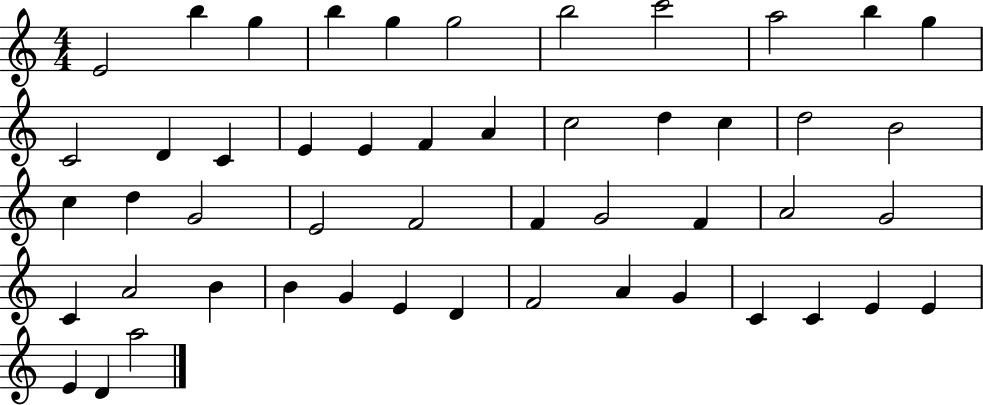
{
  \clef treble
  \numericTimeSignature
  \time 4/4
  \key c \major
  e'2 b''4 g''4 | b''4 g''4 g''2 | b''2 c'''2 | a''2 b''4 g''4 | \break c'2 d'4 c'4 | e'4 e'4 f'4 a'4 | c''2 d''4 c''4 | d''2 b'2 | \break c''4 d''4 g'2 | e'2 f'2 | f'4 g'2 f'4 | a'2 g'2 | \break c'4 a'2 b'4 | b'4 g'4 e'4 d'4 | f'2 a'4 g'4 | c'4 c'4 e'4 e'4 | \break e'4 d'4 a''2 | \bar "|."
}